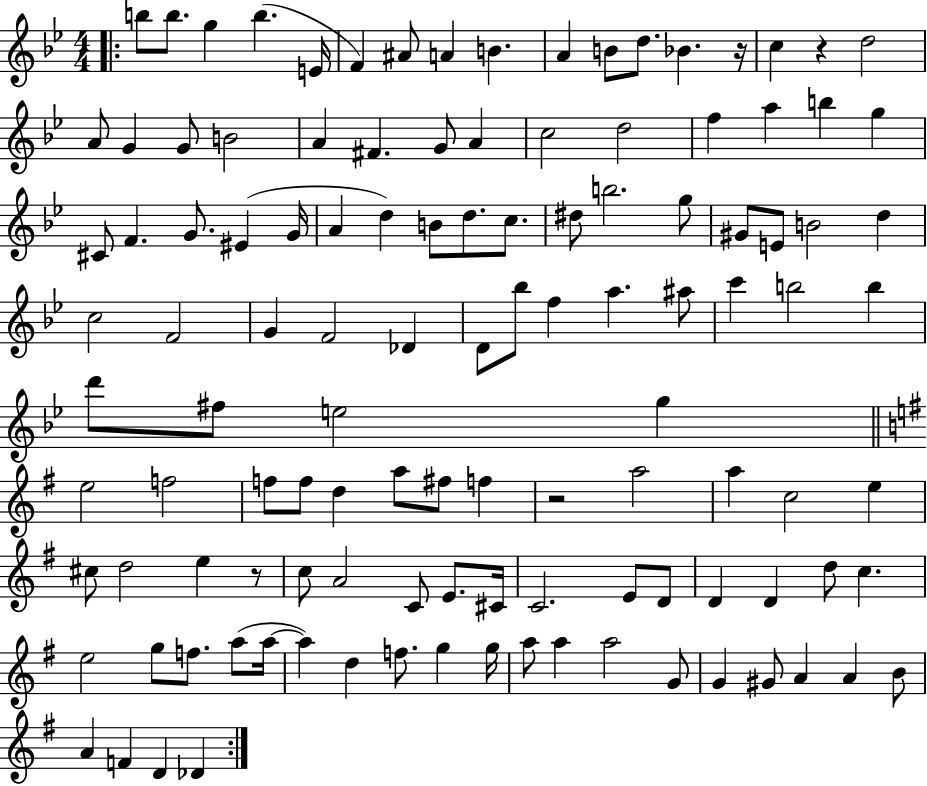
X:1
T:
M:4/4
L:1/8
K:Bb
|: =b =b3/2 g2 (=b3 =E/2 | F2) ^A =A2 =B3 | A2 =B d3/2 _B3 z/2 | c2 z2 d4 |
A G2 G =B4 | A2 ^F3 G A2 | c4 d4 | f2 a2 =b2 g2 |
^C F3 G3/2 (^E2 G/2 | A2 d2) =B d3/2 c3/2 | ^d =b6 g | ^G =E =B4 d2 |
c4 F4 | G2 F4 _D2 | D b f2 a3 ^a | c'2 =b4 =b2 |
d' ^f =e4 g2 ||
K:G
e4 =f4 | =f =f d2 a ^f =f2 | z4 a4 | a2 c4 e2 |
^c d4 e2 z | c A4 C E3/2 ^C/2 | C6 E D | D2 D2 d c3 |
e4 g =f3/2 (a a/2- | a2) d2 =f3/2 g2 g/2 | a a2 a4 G | G2 ^G A2 A2 B |
A2 =F2 D2 _D2 :|